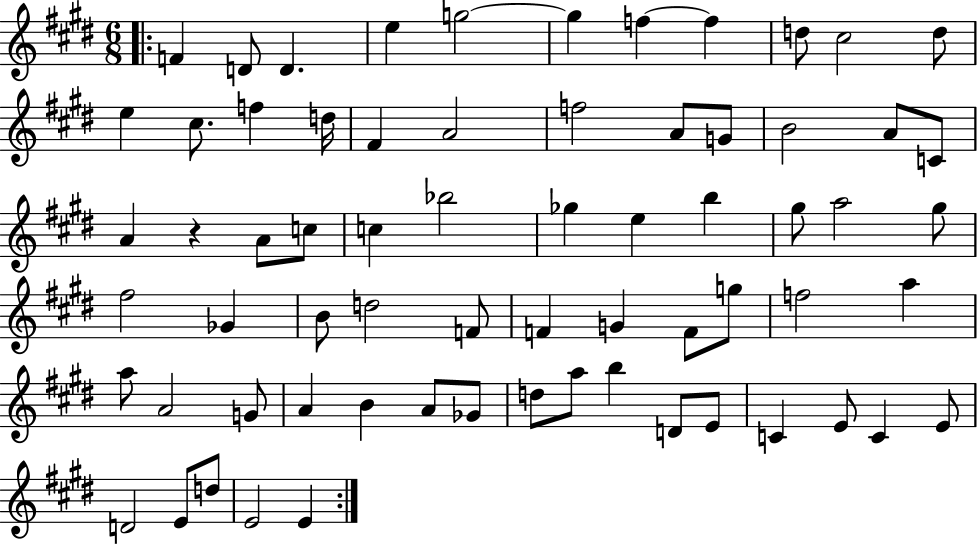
X:1
T:
M:6/8
L:1/8
K:E
|: =F2 =D =D3 | e2 =g4- | =g2 =f2- =f2 | =d c4 =d |
e2 c3/2 =f2 =d/2 | F2 A4 | =f4 A =G | B4 A =C |
A2 z2 A =c | =c2 _b4 | _g2 e2 b2 | g a4 g |
f4 _G2 | B =d4 =F | =F2 =G2 =F =g | =f4 a2 |
a A4 =G | A2 B2 A _G | =d a b2 =D E | =C2 E =C2 E |
=D4 E =d | E4 E2 :|